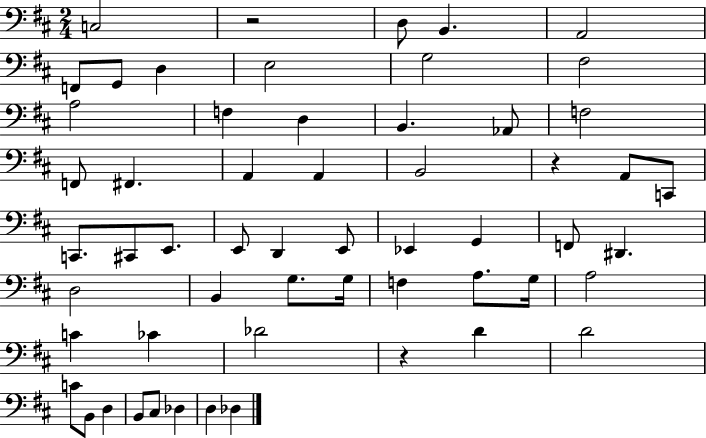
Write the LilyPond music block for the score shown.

{
  \clef bass
  \numericTimeSignature
  \time 2/4
  \key d \major
  c2 | r2 | d8 b,4. | a,2 | \break f,8 g,8 d4 | e2 | g2 | fis2 | \break a2 | f4 d4 | b,4. aes,8 | f2 | \break f,8 fis,4. | a,4 a,4 | b,2 | r4 a,8 c,8 | \break c,8. cis,8 e,8. | e,8 d,4 e,8 | ees,4 g,4 | f,8 dis,4. | \break d2 | b,4 g8. g16 | f4 a8. g16 | a2 | \break c'4 ces'4 | des'2 | r4 d'4 | d'2 | \break c'8 b,8 d4 | b,8 cis8 des4 | d4 des4 | \bar "|."
}